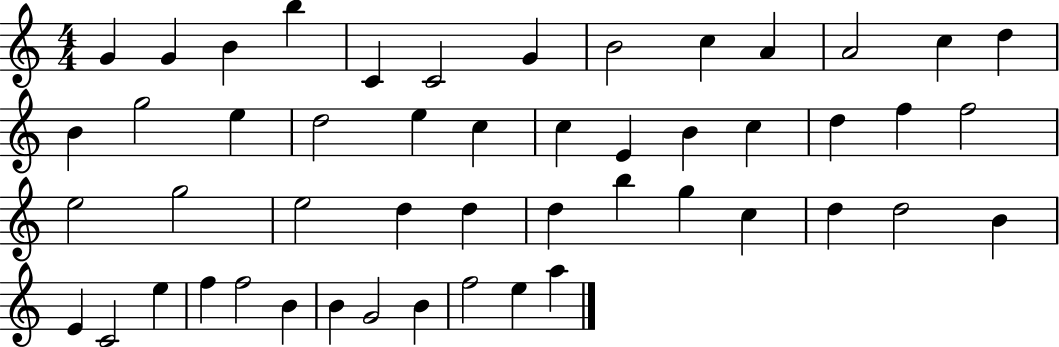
G4/q G4/q B4/q B5/q C4/q C4/h G4/q B4/h C5/q A4/q A4/h C5/q D5/q B4/q G5/h E5/q D5/h E5/q C5/q C5/q E4/q B4/q C5/q D5/q F5/q F5/h E5/h G5/h E5/h D5/q D5/q D5/q B5/q G5/q C5/q D5/q D5/h B4/q E4/q C4/h E5/q F5/q F5/h B4/q B4/q G4/h B4/q F5/h E5/q A5/q